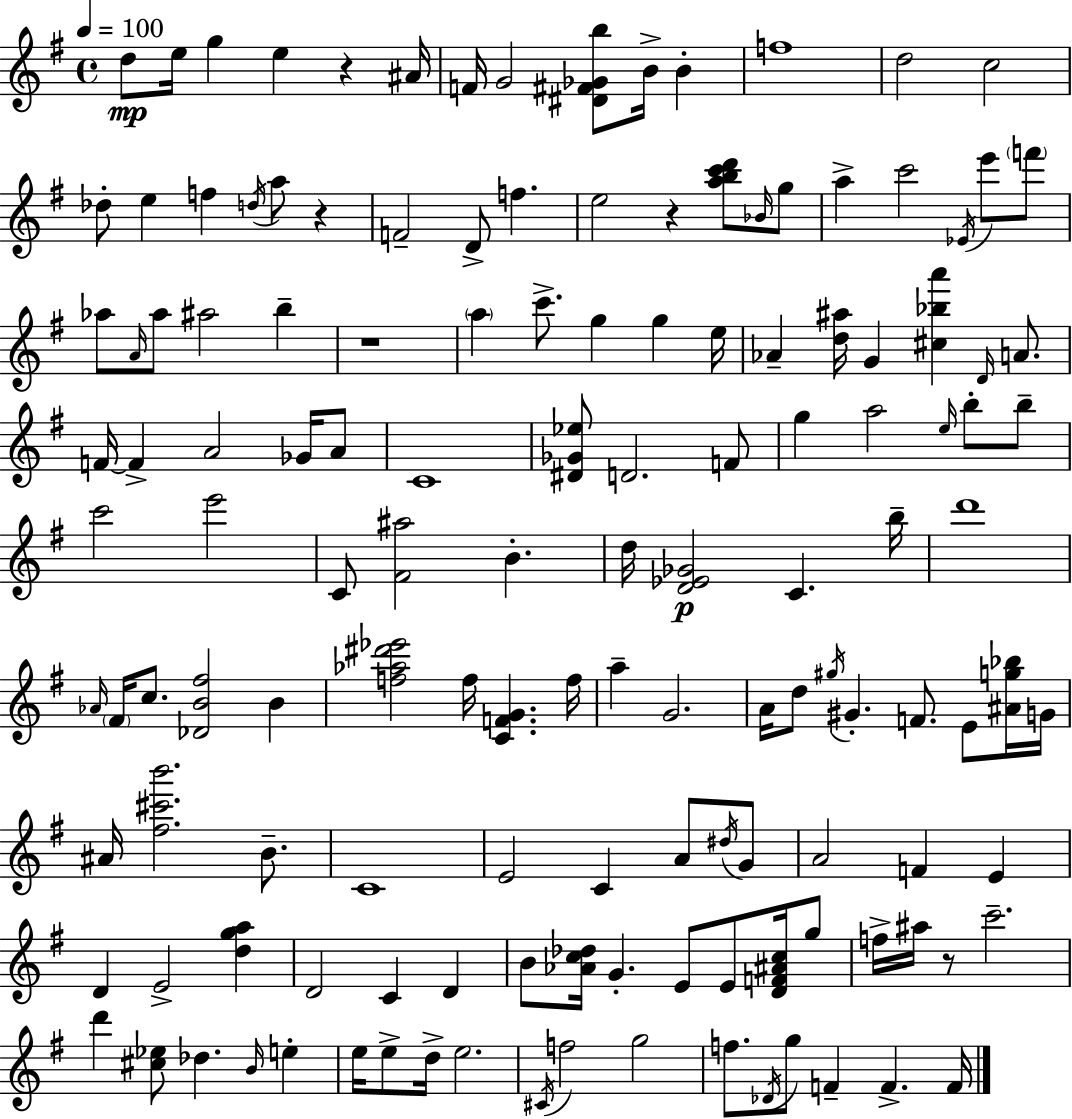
X:1
T:
M:C
L:1/8
Q:1/4=100
K:G
!mp!d e/2 g2 e2 z2 ^A/2 | =F/2 G4 [^D^F_Gb] !accent!B/2 .B2 | =f8 | d4 c4 |
._d e2 =f2 {/=d/2} a z2 | !tenuto!=F4 !accent!D =f3 | e4 z2 [abc'd'] {_B/2} g | !accent!a2 c'4 {/_E/2} =e' =f' |
_a {=A/2} _a ^a4 !tenuto!b2 | z8 | a2 !accent!c'3/2 g2 g2 e/2 | !tenuto!_A2 [d^a]/2 G2 [^c_b=a']2 {D/2} =A3/2 |
=F/2- !accent!=F2 A4 _G/2 A | C8 | [^D_G_e] =D6 =F | g2 a4 {e/2} .b !tenuto!b |
c'4 e'4 | C [F^a]4 .B3 | d/2 !p![D_E_G]4 C3 !tenuto!b/2 | d'8 |
{_A/2} F/2 c3/2 [_DBf]4 B2 | [=f_a^d'_e']4 =f/2 [C=FG]3 =f/2 | !tenuto!a2 G6 | A/2 d {/^g/2} .^G3 =F3/2 E [^A=g_b]/2 =G/2 |
^A/2 [f^c'b']6 !tenuto!B3/2 | C8 | E4 C2 A {/^d/2} G | A4 =F2 E2 |
D2 !accent!E4 [dga]2 | D4 C2 D2 | B [_Ac_d]/2 .G3 E E [=D=F^Ac]/2 g | !accent!=f/2 ^a/2 z !tenuto!c'6 |
d'2 [^c_e] _d3 {B/2} .=e2 | e/2 !accent!e !accent!d/2 e6 | {/^C/2} =f4 g4 | =f3/2 {/_D/2} g !tenuto!=F2 !accent!=F3 =F/2 |]